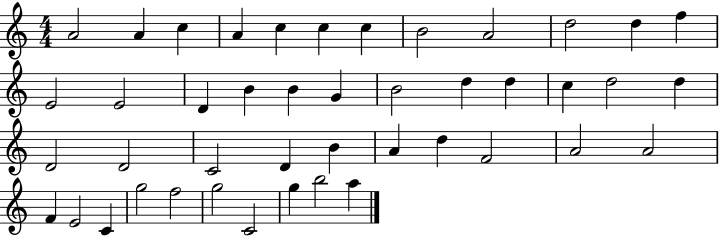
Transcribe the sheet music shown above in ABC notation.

X:1
T:
M:4/4
L:1/8
K:C
A4 A2 c2 | A2 c2 c2 c2 | B4 A4 | d4 d2 f2 |
E4 E4 | D2 B2 B2 G2 | B4 d2 d2 | c2 d4 d2 |
D4 D4 | C4 D2 B2 | A2 d2 F4 | A4 A4 |
F2 E4 C2 | g4 f4 | g4 C4 | g2 b4 a2 |]